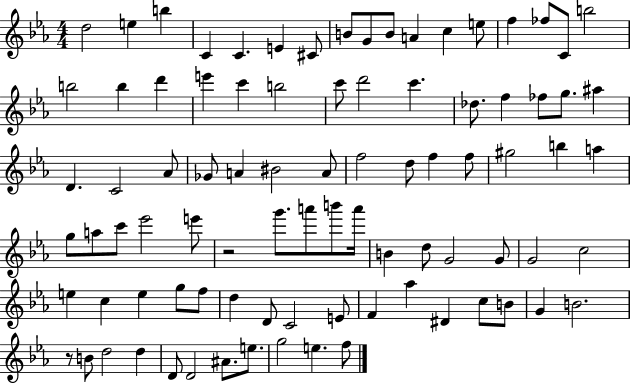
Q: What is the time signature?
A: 4/4